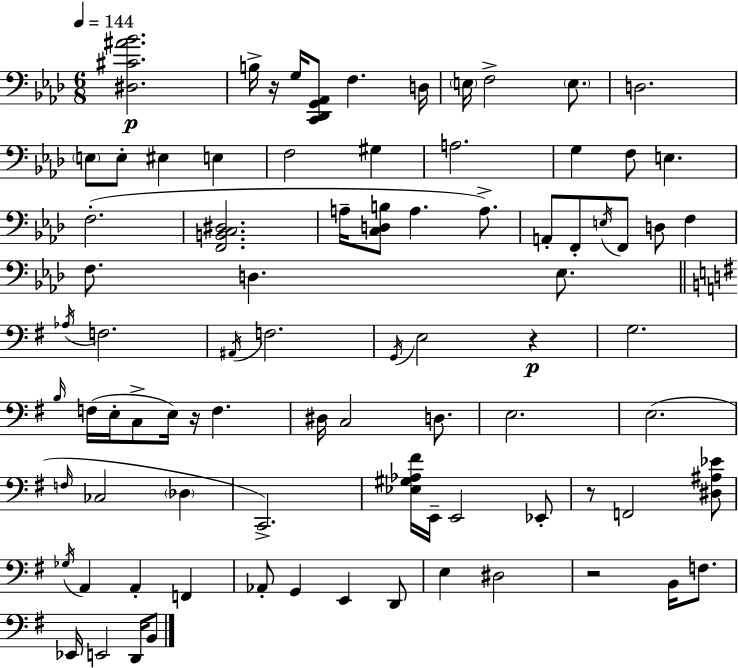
[D#3,C#4,A#4,Bb4]/h. B3/s R/s G3/s [C2,Db2,G2,Ab2]/e F3/q. D3/s E3/s F3/h E3/e. D3/h. E3/e E3/e E#3/q E3/q F3/h G#3/q A3/h. G3/q F3/e E3/q. F3/h. [F2,B2,C3,D#3]/h. A3/s [C3,D3,B3]/e A3/q. A3/e. A2/e F2/e {E3/s} F2/e D3/e F3/q F3/e. D3/q. Eb3/e. {Ab3/s} F3/h. {A#2/s} F3/h. {G2/s} E3/h R/q G3/h. {B3/s} F3/s E3/s C3/e E3/s R/s F3/q. D#3/s C3/h D3/e. E3/h. E3/h. {F3/s} Cb3/h Db3/q C2/h. [Eb3,G#3,Ab3,F#4]/s E2/s E2/h Eb2/e R/e F2/h [D#3,A#3,Eb4]/e {Gb3/s} A2/q A2/q F2/q Ab2/e G2/q E2/q D2/e E3/q D#3/h R/h B2/s F3/e. Eb2/s E2/h D2/s B2/e